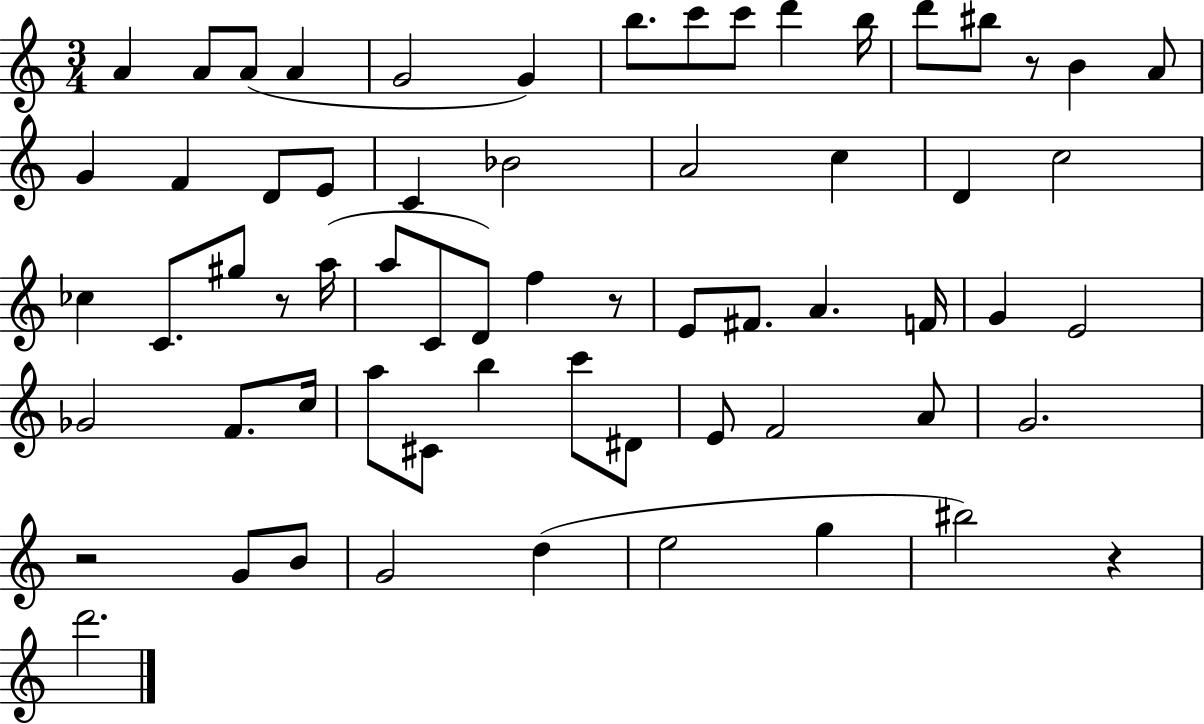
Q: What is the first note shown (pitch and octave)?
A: A4